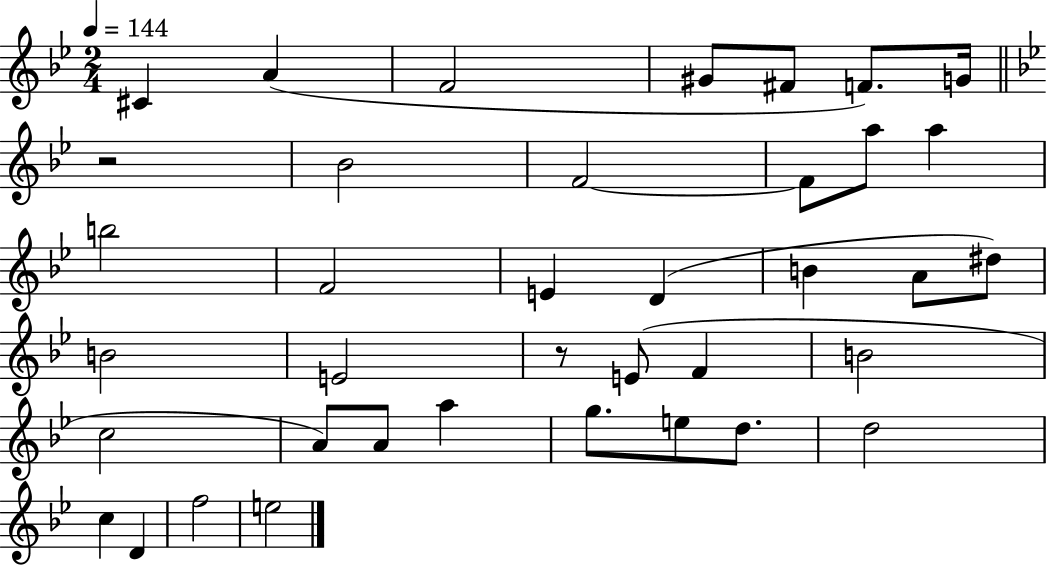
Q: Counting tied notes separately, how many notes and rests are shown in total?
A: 38